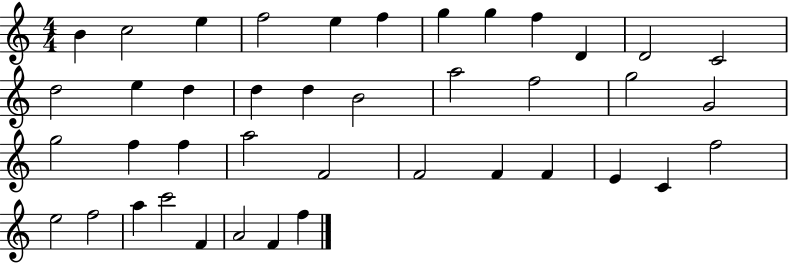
B4/q C5/h E5/q F5/h E5/q F5/q G5/q G5/q F5/q D4/q D4/h C4/h D5/h E5/q D5/q D5/q D5/q B4/h A5/h F5/h G5/h G4/h G5/h F5/q F5/q A5/h F4/h F4/h F4/q F4/q E4/q C4/q F5/h E5/h F5/h A5/q C6/h F4/q A4/h F4/q F5/q